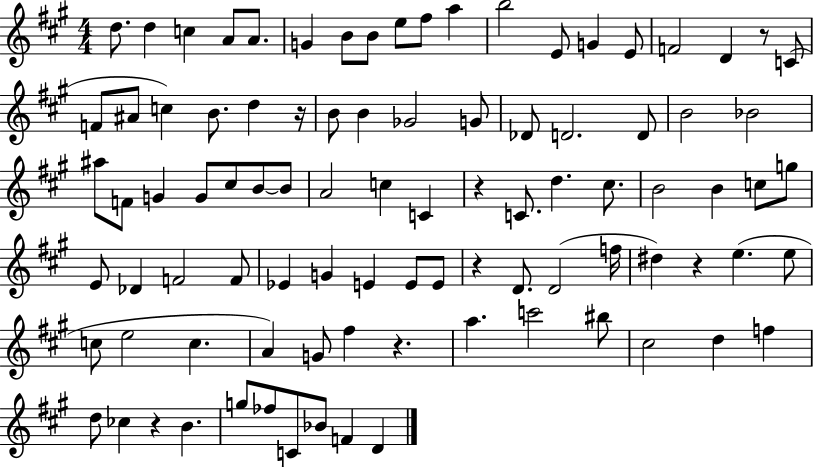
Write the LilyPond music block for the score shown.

{
  \clef treble
  \numericTimeSignature
  \time 4/4
  \key a \major
  d''8. d''4 c''4 a'8 a'8. | g'4 b'8 b'8 e''8 fis''8 a''4 | b''2 e'8 g'4 e'8 | f'2 d'4 r8 c'8( | \break f'8 ais'8 c''4) b'8. d''4 r16 | b'8 b'4 ges'2 g'8 | des'8 d'2. d'8 | b'2 bes'2 | \break ais''8 f'8 g'4 g'8 cis''8 b'8~ b'8 | a'2 c''4 c'4 | r4 c'8. d''4. cis''8. | b'2 b'4 c''8 g''8 | \break e'8 des'4 f'2 f'8 | ees'4 g'4 e'4 e'8 e'8 | r4 d'8. d'2( f''16 | dis''4) r4 e''4.( e''8 | \break c''8 e''2 c''4. | a'4) g'8 fis''4 r4. | a''4. c'''2 bis''8 | cis''2 d''4 f''4 | \break d''8 ces''4 r4 b'4. | g''8 fes''8 c'8 bes'8 f'4 d'4 | \bar "|."
}